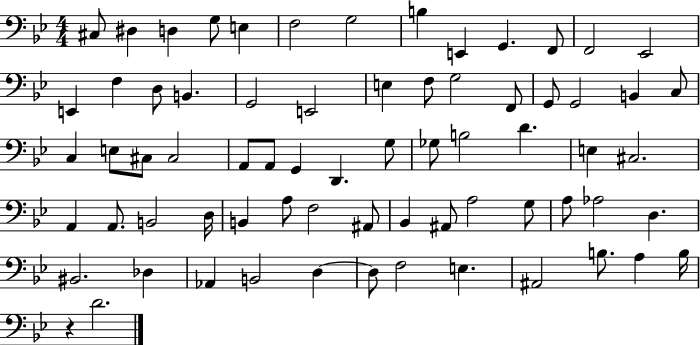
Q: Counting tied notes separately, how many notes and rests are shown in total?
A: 70